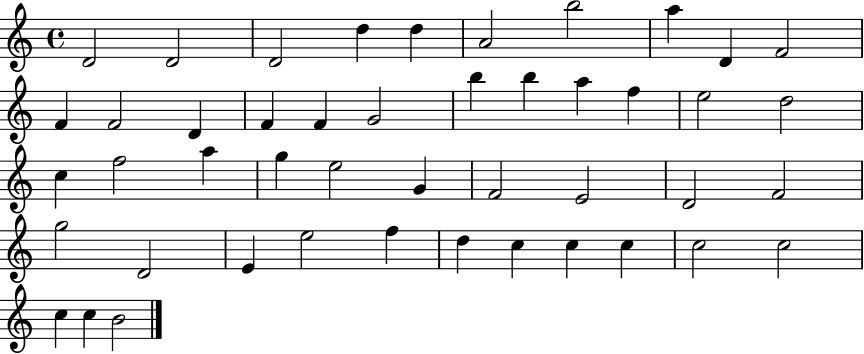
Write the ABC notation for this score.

X:1
T:
M:C
L:1/8
K:C
D4 D4 | D4 d2 d2 | A4 b4 | a2 D2 F4 |
F2 F4 D2 | F2 F2 G4 | b2 b2 a2 f2 | e4 d4 |
c2 f4 a2 | g2 e4 G2 | F4 E4 | D4 F4 |
g4 D4 | E2 e4 f2 | d2 c2 c2 c2 | c4 c4 |
c2 c2 B4 |]